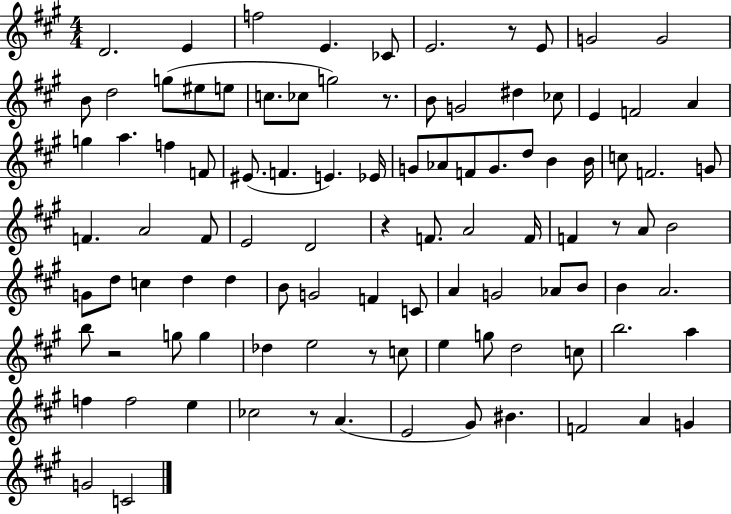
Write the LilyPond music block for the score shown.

{
  \clef treble
  \numericTimeSignature
  \time 4/4
  \key a \major
  d'2. e'4 | f''2 e'4. ces'8 | e'2. r8 e'8 | g'2 g'2 | \break b'8 d''2 g''8( eis''8 e''8 | c''8. ces''8 g''2) r8. | b'8 g'2 dis''4 ces''8 | e'4 f'2 a'4 | \break g''4 a''4. f''4 f'8 | eis'8.( f'4. e'4.) ees'16 | g'8 aes'8 f'8 g'8. d''8 b'4 b'16 | c''8 f'2. g'8 | \break f'4. a'2 f'8 | e'2 d'2 | r4 f'8. a'2 f'16 | f'4 r8 a'8 b'2 | \break g'8 d''8 c''4 d''4 d''4 | b'8 g'2 f'4 c'8 | a'4 g'2 aes'8 b'8 | b'4 a'2. | \break b''8 r2 g''8 g''4 | des''4 e''2 r8 c''8 | e''4 g''8 d''2 c''8 | b''2. a''4 | \break f''4 f''2 e''4 | ces''2 r8 a'4.( | e'2 gis'8) bis'4. | f'2 a'4 g'4 | \break g'2 c'2 | \bar "|."
}